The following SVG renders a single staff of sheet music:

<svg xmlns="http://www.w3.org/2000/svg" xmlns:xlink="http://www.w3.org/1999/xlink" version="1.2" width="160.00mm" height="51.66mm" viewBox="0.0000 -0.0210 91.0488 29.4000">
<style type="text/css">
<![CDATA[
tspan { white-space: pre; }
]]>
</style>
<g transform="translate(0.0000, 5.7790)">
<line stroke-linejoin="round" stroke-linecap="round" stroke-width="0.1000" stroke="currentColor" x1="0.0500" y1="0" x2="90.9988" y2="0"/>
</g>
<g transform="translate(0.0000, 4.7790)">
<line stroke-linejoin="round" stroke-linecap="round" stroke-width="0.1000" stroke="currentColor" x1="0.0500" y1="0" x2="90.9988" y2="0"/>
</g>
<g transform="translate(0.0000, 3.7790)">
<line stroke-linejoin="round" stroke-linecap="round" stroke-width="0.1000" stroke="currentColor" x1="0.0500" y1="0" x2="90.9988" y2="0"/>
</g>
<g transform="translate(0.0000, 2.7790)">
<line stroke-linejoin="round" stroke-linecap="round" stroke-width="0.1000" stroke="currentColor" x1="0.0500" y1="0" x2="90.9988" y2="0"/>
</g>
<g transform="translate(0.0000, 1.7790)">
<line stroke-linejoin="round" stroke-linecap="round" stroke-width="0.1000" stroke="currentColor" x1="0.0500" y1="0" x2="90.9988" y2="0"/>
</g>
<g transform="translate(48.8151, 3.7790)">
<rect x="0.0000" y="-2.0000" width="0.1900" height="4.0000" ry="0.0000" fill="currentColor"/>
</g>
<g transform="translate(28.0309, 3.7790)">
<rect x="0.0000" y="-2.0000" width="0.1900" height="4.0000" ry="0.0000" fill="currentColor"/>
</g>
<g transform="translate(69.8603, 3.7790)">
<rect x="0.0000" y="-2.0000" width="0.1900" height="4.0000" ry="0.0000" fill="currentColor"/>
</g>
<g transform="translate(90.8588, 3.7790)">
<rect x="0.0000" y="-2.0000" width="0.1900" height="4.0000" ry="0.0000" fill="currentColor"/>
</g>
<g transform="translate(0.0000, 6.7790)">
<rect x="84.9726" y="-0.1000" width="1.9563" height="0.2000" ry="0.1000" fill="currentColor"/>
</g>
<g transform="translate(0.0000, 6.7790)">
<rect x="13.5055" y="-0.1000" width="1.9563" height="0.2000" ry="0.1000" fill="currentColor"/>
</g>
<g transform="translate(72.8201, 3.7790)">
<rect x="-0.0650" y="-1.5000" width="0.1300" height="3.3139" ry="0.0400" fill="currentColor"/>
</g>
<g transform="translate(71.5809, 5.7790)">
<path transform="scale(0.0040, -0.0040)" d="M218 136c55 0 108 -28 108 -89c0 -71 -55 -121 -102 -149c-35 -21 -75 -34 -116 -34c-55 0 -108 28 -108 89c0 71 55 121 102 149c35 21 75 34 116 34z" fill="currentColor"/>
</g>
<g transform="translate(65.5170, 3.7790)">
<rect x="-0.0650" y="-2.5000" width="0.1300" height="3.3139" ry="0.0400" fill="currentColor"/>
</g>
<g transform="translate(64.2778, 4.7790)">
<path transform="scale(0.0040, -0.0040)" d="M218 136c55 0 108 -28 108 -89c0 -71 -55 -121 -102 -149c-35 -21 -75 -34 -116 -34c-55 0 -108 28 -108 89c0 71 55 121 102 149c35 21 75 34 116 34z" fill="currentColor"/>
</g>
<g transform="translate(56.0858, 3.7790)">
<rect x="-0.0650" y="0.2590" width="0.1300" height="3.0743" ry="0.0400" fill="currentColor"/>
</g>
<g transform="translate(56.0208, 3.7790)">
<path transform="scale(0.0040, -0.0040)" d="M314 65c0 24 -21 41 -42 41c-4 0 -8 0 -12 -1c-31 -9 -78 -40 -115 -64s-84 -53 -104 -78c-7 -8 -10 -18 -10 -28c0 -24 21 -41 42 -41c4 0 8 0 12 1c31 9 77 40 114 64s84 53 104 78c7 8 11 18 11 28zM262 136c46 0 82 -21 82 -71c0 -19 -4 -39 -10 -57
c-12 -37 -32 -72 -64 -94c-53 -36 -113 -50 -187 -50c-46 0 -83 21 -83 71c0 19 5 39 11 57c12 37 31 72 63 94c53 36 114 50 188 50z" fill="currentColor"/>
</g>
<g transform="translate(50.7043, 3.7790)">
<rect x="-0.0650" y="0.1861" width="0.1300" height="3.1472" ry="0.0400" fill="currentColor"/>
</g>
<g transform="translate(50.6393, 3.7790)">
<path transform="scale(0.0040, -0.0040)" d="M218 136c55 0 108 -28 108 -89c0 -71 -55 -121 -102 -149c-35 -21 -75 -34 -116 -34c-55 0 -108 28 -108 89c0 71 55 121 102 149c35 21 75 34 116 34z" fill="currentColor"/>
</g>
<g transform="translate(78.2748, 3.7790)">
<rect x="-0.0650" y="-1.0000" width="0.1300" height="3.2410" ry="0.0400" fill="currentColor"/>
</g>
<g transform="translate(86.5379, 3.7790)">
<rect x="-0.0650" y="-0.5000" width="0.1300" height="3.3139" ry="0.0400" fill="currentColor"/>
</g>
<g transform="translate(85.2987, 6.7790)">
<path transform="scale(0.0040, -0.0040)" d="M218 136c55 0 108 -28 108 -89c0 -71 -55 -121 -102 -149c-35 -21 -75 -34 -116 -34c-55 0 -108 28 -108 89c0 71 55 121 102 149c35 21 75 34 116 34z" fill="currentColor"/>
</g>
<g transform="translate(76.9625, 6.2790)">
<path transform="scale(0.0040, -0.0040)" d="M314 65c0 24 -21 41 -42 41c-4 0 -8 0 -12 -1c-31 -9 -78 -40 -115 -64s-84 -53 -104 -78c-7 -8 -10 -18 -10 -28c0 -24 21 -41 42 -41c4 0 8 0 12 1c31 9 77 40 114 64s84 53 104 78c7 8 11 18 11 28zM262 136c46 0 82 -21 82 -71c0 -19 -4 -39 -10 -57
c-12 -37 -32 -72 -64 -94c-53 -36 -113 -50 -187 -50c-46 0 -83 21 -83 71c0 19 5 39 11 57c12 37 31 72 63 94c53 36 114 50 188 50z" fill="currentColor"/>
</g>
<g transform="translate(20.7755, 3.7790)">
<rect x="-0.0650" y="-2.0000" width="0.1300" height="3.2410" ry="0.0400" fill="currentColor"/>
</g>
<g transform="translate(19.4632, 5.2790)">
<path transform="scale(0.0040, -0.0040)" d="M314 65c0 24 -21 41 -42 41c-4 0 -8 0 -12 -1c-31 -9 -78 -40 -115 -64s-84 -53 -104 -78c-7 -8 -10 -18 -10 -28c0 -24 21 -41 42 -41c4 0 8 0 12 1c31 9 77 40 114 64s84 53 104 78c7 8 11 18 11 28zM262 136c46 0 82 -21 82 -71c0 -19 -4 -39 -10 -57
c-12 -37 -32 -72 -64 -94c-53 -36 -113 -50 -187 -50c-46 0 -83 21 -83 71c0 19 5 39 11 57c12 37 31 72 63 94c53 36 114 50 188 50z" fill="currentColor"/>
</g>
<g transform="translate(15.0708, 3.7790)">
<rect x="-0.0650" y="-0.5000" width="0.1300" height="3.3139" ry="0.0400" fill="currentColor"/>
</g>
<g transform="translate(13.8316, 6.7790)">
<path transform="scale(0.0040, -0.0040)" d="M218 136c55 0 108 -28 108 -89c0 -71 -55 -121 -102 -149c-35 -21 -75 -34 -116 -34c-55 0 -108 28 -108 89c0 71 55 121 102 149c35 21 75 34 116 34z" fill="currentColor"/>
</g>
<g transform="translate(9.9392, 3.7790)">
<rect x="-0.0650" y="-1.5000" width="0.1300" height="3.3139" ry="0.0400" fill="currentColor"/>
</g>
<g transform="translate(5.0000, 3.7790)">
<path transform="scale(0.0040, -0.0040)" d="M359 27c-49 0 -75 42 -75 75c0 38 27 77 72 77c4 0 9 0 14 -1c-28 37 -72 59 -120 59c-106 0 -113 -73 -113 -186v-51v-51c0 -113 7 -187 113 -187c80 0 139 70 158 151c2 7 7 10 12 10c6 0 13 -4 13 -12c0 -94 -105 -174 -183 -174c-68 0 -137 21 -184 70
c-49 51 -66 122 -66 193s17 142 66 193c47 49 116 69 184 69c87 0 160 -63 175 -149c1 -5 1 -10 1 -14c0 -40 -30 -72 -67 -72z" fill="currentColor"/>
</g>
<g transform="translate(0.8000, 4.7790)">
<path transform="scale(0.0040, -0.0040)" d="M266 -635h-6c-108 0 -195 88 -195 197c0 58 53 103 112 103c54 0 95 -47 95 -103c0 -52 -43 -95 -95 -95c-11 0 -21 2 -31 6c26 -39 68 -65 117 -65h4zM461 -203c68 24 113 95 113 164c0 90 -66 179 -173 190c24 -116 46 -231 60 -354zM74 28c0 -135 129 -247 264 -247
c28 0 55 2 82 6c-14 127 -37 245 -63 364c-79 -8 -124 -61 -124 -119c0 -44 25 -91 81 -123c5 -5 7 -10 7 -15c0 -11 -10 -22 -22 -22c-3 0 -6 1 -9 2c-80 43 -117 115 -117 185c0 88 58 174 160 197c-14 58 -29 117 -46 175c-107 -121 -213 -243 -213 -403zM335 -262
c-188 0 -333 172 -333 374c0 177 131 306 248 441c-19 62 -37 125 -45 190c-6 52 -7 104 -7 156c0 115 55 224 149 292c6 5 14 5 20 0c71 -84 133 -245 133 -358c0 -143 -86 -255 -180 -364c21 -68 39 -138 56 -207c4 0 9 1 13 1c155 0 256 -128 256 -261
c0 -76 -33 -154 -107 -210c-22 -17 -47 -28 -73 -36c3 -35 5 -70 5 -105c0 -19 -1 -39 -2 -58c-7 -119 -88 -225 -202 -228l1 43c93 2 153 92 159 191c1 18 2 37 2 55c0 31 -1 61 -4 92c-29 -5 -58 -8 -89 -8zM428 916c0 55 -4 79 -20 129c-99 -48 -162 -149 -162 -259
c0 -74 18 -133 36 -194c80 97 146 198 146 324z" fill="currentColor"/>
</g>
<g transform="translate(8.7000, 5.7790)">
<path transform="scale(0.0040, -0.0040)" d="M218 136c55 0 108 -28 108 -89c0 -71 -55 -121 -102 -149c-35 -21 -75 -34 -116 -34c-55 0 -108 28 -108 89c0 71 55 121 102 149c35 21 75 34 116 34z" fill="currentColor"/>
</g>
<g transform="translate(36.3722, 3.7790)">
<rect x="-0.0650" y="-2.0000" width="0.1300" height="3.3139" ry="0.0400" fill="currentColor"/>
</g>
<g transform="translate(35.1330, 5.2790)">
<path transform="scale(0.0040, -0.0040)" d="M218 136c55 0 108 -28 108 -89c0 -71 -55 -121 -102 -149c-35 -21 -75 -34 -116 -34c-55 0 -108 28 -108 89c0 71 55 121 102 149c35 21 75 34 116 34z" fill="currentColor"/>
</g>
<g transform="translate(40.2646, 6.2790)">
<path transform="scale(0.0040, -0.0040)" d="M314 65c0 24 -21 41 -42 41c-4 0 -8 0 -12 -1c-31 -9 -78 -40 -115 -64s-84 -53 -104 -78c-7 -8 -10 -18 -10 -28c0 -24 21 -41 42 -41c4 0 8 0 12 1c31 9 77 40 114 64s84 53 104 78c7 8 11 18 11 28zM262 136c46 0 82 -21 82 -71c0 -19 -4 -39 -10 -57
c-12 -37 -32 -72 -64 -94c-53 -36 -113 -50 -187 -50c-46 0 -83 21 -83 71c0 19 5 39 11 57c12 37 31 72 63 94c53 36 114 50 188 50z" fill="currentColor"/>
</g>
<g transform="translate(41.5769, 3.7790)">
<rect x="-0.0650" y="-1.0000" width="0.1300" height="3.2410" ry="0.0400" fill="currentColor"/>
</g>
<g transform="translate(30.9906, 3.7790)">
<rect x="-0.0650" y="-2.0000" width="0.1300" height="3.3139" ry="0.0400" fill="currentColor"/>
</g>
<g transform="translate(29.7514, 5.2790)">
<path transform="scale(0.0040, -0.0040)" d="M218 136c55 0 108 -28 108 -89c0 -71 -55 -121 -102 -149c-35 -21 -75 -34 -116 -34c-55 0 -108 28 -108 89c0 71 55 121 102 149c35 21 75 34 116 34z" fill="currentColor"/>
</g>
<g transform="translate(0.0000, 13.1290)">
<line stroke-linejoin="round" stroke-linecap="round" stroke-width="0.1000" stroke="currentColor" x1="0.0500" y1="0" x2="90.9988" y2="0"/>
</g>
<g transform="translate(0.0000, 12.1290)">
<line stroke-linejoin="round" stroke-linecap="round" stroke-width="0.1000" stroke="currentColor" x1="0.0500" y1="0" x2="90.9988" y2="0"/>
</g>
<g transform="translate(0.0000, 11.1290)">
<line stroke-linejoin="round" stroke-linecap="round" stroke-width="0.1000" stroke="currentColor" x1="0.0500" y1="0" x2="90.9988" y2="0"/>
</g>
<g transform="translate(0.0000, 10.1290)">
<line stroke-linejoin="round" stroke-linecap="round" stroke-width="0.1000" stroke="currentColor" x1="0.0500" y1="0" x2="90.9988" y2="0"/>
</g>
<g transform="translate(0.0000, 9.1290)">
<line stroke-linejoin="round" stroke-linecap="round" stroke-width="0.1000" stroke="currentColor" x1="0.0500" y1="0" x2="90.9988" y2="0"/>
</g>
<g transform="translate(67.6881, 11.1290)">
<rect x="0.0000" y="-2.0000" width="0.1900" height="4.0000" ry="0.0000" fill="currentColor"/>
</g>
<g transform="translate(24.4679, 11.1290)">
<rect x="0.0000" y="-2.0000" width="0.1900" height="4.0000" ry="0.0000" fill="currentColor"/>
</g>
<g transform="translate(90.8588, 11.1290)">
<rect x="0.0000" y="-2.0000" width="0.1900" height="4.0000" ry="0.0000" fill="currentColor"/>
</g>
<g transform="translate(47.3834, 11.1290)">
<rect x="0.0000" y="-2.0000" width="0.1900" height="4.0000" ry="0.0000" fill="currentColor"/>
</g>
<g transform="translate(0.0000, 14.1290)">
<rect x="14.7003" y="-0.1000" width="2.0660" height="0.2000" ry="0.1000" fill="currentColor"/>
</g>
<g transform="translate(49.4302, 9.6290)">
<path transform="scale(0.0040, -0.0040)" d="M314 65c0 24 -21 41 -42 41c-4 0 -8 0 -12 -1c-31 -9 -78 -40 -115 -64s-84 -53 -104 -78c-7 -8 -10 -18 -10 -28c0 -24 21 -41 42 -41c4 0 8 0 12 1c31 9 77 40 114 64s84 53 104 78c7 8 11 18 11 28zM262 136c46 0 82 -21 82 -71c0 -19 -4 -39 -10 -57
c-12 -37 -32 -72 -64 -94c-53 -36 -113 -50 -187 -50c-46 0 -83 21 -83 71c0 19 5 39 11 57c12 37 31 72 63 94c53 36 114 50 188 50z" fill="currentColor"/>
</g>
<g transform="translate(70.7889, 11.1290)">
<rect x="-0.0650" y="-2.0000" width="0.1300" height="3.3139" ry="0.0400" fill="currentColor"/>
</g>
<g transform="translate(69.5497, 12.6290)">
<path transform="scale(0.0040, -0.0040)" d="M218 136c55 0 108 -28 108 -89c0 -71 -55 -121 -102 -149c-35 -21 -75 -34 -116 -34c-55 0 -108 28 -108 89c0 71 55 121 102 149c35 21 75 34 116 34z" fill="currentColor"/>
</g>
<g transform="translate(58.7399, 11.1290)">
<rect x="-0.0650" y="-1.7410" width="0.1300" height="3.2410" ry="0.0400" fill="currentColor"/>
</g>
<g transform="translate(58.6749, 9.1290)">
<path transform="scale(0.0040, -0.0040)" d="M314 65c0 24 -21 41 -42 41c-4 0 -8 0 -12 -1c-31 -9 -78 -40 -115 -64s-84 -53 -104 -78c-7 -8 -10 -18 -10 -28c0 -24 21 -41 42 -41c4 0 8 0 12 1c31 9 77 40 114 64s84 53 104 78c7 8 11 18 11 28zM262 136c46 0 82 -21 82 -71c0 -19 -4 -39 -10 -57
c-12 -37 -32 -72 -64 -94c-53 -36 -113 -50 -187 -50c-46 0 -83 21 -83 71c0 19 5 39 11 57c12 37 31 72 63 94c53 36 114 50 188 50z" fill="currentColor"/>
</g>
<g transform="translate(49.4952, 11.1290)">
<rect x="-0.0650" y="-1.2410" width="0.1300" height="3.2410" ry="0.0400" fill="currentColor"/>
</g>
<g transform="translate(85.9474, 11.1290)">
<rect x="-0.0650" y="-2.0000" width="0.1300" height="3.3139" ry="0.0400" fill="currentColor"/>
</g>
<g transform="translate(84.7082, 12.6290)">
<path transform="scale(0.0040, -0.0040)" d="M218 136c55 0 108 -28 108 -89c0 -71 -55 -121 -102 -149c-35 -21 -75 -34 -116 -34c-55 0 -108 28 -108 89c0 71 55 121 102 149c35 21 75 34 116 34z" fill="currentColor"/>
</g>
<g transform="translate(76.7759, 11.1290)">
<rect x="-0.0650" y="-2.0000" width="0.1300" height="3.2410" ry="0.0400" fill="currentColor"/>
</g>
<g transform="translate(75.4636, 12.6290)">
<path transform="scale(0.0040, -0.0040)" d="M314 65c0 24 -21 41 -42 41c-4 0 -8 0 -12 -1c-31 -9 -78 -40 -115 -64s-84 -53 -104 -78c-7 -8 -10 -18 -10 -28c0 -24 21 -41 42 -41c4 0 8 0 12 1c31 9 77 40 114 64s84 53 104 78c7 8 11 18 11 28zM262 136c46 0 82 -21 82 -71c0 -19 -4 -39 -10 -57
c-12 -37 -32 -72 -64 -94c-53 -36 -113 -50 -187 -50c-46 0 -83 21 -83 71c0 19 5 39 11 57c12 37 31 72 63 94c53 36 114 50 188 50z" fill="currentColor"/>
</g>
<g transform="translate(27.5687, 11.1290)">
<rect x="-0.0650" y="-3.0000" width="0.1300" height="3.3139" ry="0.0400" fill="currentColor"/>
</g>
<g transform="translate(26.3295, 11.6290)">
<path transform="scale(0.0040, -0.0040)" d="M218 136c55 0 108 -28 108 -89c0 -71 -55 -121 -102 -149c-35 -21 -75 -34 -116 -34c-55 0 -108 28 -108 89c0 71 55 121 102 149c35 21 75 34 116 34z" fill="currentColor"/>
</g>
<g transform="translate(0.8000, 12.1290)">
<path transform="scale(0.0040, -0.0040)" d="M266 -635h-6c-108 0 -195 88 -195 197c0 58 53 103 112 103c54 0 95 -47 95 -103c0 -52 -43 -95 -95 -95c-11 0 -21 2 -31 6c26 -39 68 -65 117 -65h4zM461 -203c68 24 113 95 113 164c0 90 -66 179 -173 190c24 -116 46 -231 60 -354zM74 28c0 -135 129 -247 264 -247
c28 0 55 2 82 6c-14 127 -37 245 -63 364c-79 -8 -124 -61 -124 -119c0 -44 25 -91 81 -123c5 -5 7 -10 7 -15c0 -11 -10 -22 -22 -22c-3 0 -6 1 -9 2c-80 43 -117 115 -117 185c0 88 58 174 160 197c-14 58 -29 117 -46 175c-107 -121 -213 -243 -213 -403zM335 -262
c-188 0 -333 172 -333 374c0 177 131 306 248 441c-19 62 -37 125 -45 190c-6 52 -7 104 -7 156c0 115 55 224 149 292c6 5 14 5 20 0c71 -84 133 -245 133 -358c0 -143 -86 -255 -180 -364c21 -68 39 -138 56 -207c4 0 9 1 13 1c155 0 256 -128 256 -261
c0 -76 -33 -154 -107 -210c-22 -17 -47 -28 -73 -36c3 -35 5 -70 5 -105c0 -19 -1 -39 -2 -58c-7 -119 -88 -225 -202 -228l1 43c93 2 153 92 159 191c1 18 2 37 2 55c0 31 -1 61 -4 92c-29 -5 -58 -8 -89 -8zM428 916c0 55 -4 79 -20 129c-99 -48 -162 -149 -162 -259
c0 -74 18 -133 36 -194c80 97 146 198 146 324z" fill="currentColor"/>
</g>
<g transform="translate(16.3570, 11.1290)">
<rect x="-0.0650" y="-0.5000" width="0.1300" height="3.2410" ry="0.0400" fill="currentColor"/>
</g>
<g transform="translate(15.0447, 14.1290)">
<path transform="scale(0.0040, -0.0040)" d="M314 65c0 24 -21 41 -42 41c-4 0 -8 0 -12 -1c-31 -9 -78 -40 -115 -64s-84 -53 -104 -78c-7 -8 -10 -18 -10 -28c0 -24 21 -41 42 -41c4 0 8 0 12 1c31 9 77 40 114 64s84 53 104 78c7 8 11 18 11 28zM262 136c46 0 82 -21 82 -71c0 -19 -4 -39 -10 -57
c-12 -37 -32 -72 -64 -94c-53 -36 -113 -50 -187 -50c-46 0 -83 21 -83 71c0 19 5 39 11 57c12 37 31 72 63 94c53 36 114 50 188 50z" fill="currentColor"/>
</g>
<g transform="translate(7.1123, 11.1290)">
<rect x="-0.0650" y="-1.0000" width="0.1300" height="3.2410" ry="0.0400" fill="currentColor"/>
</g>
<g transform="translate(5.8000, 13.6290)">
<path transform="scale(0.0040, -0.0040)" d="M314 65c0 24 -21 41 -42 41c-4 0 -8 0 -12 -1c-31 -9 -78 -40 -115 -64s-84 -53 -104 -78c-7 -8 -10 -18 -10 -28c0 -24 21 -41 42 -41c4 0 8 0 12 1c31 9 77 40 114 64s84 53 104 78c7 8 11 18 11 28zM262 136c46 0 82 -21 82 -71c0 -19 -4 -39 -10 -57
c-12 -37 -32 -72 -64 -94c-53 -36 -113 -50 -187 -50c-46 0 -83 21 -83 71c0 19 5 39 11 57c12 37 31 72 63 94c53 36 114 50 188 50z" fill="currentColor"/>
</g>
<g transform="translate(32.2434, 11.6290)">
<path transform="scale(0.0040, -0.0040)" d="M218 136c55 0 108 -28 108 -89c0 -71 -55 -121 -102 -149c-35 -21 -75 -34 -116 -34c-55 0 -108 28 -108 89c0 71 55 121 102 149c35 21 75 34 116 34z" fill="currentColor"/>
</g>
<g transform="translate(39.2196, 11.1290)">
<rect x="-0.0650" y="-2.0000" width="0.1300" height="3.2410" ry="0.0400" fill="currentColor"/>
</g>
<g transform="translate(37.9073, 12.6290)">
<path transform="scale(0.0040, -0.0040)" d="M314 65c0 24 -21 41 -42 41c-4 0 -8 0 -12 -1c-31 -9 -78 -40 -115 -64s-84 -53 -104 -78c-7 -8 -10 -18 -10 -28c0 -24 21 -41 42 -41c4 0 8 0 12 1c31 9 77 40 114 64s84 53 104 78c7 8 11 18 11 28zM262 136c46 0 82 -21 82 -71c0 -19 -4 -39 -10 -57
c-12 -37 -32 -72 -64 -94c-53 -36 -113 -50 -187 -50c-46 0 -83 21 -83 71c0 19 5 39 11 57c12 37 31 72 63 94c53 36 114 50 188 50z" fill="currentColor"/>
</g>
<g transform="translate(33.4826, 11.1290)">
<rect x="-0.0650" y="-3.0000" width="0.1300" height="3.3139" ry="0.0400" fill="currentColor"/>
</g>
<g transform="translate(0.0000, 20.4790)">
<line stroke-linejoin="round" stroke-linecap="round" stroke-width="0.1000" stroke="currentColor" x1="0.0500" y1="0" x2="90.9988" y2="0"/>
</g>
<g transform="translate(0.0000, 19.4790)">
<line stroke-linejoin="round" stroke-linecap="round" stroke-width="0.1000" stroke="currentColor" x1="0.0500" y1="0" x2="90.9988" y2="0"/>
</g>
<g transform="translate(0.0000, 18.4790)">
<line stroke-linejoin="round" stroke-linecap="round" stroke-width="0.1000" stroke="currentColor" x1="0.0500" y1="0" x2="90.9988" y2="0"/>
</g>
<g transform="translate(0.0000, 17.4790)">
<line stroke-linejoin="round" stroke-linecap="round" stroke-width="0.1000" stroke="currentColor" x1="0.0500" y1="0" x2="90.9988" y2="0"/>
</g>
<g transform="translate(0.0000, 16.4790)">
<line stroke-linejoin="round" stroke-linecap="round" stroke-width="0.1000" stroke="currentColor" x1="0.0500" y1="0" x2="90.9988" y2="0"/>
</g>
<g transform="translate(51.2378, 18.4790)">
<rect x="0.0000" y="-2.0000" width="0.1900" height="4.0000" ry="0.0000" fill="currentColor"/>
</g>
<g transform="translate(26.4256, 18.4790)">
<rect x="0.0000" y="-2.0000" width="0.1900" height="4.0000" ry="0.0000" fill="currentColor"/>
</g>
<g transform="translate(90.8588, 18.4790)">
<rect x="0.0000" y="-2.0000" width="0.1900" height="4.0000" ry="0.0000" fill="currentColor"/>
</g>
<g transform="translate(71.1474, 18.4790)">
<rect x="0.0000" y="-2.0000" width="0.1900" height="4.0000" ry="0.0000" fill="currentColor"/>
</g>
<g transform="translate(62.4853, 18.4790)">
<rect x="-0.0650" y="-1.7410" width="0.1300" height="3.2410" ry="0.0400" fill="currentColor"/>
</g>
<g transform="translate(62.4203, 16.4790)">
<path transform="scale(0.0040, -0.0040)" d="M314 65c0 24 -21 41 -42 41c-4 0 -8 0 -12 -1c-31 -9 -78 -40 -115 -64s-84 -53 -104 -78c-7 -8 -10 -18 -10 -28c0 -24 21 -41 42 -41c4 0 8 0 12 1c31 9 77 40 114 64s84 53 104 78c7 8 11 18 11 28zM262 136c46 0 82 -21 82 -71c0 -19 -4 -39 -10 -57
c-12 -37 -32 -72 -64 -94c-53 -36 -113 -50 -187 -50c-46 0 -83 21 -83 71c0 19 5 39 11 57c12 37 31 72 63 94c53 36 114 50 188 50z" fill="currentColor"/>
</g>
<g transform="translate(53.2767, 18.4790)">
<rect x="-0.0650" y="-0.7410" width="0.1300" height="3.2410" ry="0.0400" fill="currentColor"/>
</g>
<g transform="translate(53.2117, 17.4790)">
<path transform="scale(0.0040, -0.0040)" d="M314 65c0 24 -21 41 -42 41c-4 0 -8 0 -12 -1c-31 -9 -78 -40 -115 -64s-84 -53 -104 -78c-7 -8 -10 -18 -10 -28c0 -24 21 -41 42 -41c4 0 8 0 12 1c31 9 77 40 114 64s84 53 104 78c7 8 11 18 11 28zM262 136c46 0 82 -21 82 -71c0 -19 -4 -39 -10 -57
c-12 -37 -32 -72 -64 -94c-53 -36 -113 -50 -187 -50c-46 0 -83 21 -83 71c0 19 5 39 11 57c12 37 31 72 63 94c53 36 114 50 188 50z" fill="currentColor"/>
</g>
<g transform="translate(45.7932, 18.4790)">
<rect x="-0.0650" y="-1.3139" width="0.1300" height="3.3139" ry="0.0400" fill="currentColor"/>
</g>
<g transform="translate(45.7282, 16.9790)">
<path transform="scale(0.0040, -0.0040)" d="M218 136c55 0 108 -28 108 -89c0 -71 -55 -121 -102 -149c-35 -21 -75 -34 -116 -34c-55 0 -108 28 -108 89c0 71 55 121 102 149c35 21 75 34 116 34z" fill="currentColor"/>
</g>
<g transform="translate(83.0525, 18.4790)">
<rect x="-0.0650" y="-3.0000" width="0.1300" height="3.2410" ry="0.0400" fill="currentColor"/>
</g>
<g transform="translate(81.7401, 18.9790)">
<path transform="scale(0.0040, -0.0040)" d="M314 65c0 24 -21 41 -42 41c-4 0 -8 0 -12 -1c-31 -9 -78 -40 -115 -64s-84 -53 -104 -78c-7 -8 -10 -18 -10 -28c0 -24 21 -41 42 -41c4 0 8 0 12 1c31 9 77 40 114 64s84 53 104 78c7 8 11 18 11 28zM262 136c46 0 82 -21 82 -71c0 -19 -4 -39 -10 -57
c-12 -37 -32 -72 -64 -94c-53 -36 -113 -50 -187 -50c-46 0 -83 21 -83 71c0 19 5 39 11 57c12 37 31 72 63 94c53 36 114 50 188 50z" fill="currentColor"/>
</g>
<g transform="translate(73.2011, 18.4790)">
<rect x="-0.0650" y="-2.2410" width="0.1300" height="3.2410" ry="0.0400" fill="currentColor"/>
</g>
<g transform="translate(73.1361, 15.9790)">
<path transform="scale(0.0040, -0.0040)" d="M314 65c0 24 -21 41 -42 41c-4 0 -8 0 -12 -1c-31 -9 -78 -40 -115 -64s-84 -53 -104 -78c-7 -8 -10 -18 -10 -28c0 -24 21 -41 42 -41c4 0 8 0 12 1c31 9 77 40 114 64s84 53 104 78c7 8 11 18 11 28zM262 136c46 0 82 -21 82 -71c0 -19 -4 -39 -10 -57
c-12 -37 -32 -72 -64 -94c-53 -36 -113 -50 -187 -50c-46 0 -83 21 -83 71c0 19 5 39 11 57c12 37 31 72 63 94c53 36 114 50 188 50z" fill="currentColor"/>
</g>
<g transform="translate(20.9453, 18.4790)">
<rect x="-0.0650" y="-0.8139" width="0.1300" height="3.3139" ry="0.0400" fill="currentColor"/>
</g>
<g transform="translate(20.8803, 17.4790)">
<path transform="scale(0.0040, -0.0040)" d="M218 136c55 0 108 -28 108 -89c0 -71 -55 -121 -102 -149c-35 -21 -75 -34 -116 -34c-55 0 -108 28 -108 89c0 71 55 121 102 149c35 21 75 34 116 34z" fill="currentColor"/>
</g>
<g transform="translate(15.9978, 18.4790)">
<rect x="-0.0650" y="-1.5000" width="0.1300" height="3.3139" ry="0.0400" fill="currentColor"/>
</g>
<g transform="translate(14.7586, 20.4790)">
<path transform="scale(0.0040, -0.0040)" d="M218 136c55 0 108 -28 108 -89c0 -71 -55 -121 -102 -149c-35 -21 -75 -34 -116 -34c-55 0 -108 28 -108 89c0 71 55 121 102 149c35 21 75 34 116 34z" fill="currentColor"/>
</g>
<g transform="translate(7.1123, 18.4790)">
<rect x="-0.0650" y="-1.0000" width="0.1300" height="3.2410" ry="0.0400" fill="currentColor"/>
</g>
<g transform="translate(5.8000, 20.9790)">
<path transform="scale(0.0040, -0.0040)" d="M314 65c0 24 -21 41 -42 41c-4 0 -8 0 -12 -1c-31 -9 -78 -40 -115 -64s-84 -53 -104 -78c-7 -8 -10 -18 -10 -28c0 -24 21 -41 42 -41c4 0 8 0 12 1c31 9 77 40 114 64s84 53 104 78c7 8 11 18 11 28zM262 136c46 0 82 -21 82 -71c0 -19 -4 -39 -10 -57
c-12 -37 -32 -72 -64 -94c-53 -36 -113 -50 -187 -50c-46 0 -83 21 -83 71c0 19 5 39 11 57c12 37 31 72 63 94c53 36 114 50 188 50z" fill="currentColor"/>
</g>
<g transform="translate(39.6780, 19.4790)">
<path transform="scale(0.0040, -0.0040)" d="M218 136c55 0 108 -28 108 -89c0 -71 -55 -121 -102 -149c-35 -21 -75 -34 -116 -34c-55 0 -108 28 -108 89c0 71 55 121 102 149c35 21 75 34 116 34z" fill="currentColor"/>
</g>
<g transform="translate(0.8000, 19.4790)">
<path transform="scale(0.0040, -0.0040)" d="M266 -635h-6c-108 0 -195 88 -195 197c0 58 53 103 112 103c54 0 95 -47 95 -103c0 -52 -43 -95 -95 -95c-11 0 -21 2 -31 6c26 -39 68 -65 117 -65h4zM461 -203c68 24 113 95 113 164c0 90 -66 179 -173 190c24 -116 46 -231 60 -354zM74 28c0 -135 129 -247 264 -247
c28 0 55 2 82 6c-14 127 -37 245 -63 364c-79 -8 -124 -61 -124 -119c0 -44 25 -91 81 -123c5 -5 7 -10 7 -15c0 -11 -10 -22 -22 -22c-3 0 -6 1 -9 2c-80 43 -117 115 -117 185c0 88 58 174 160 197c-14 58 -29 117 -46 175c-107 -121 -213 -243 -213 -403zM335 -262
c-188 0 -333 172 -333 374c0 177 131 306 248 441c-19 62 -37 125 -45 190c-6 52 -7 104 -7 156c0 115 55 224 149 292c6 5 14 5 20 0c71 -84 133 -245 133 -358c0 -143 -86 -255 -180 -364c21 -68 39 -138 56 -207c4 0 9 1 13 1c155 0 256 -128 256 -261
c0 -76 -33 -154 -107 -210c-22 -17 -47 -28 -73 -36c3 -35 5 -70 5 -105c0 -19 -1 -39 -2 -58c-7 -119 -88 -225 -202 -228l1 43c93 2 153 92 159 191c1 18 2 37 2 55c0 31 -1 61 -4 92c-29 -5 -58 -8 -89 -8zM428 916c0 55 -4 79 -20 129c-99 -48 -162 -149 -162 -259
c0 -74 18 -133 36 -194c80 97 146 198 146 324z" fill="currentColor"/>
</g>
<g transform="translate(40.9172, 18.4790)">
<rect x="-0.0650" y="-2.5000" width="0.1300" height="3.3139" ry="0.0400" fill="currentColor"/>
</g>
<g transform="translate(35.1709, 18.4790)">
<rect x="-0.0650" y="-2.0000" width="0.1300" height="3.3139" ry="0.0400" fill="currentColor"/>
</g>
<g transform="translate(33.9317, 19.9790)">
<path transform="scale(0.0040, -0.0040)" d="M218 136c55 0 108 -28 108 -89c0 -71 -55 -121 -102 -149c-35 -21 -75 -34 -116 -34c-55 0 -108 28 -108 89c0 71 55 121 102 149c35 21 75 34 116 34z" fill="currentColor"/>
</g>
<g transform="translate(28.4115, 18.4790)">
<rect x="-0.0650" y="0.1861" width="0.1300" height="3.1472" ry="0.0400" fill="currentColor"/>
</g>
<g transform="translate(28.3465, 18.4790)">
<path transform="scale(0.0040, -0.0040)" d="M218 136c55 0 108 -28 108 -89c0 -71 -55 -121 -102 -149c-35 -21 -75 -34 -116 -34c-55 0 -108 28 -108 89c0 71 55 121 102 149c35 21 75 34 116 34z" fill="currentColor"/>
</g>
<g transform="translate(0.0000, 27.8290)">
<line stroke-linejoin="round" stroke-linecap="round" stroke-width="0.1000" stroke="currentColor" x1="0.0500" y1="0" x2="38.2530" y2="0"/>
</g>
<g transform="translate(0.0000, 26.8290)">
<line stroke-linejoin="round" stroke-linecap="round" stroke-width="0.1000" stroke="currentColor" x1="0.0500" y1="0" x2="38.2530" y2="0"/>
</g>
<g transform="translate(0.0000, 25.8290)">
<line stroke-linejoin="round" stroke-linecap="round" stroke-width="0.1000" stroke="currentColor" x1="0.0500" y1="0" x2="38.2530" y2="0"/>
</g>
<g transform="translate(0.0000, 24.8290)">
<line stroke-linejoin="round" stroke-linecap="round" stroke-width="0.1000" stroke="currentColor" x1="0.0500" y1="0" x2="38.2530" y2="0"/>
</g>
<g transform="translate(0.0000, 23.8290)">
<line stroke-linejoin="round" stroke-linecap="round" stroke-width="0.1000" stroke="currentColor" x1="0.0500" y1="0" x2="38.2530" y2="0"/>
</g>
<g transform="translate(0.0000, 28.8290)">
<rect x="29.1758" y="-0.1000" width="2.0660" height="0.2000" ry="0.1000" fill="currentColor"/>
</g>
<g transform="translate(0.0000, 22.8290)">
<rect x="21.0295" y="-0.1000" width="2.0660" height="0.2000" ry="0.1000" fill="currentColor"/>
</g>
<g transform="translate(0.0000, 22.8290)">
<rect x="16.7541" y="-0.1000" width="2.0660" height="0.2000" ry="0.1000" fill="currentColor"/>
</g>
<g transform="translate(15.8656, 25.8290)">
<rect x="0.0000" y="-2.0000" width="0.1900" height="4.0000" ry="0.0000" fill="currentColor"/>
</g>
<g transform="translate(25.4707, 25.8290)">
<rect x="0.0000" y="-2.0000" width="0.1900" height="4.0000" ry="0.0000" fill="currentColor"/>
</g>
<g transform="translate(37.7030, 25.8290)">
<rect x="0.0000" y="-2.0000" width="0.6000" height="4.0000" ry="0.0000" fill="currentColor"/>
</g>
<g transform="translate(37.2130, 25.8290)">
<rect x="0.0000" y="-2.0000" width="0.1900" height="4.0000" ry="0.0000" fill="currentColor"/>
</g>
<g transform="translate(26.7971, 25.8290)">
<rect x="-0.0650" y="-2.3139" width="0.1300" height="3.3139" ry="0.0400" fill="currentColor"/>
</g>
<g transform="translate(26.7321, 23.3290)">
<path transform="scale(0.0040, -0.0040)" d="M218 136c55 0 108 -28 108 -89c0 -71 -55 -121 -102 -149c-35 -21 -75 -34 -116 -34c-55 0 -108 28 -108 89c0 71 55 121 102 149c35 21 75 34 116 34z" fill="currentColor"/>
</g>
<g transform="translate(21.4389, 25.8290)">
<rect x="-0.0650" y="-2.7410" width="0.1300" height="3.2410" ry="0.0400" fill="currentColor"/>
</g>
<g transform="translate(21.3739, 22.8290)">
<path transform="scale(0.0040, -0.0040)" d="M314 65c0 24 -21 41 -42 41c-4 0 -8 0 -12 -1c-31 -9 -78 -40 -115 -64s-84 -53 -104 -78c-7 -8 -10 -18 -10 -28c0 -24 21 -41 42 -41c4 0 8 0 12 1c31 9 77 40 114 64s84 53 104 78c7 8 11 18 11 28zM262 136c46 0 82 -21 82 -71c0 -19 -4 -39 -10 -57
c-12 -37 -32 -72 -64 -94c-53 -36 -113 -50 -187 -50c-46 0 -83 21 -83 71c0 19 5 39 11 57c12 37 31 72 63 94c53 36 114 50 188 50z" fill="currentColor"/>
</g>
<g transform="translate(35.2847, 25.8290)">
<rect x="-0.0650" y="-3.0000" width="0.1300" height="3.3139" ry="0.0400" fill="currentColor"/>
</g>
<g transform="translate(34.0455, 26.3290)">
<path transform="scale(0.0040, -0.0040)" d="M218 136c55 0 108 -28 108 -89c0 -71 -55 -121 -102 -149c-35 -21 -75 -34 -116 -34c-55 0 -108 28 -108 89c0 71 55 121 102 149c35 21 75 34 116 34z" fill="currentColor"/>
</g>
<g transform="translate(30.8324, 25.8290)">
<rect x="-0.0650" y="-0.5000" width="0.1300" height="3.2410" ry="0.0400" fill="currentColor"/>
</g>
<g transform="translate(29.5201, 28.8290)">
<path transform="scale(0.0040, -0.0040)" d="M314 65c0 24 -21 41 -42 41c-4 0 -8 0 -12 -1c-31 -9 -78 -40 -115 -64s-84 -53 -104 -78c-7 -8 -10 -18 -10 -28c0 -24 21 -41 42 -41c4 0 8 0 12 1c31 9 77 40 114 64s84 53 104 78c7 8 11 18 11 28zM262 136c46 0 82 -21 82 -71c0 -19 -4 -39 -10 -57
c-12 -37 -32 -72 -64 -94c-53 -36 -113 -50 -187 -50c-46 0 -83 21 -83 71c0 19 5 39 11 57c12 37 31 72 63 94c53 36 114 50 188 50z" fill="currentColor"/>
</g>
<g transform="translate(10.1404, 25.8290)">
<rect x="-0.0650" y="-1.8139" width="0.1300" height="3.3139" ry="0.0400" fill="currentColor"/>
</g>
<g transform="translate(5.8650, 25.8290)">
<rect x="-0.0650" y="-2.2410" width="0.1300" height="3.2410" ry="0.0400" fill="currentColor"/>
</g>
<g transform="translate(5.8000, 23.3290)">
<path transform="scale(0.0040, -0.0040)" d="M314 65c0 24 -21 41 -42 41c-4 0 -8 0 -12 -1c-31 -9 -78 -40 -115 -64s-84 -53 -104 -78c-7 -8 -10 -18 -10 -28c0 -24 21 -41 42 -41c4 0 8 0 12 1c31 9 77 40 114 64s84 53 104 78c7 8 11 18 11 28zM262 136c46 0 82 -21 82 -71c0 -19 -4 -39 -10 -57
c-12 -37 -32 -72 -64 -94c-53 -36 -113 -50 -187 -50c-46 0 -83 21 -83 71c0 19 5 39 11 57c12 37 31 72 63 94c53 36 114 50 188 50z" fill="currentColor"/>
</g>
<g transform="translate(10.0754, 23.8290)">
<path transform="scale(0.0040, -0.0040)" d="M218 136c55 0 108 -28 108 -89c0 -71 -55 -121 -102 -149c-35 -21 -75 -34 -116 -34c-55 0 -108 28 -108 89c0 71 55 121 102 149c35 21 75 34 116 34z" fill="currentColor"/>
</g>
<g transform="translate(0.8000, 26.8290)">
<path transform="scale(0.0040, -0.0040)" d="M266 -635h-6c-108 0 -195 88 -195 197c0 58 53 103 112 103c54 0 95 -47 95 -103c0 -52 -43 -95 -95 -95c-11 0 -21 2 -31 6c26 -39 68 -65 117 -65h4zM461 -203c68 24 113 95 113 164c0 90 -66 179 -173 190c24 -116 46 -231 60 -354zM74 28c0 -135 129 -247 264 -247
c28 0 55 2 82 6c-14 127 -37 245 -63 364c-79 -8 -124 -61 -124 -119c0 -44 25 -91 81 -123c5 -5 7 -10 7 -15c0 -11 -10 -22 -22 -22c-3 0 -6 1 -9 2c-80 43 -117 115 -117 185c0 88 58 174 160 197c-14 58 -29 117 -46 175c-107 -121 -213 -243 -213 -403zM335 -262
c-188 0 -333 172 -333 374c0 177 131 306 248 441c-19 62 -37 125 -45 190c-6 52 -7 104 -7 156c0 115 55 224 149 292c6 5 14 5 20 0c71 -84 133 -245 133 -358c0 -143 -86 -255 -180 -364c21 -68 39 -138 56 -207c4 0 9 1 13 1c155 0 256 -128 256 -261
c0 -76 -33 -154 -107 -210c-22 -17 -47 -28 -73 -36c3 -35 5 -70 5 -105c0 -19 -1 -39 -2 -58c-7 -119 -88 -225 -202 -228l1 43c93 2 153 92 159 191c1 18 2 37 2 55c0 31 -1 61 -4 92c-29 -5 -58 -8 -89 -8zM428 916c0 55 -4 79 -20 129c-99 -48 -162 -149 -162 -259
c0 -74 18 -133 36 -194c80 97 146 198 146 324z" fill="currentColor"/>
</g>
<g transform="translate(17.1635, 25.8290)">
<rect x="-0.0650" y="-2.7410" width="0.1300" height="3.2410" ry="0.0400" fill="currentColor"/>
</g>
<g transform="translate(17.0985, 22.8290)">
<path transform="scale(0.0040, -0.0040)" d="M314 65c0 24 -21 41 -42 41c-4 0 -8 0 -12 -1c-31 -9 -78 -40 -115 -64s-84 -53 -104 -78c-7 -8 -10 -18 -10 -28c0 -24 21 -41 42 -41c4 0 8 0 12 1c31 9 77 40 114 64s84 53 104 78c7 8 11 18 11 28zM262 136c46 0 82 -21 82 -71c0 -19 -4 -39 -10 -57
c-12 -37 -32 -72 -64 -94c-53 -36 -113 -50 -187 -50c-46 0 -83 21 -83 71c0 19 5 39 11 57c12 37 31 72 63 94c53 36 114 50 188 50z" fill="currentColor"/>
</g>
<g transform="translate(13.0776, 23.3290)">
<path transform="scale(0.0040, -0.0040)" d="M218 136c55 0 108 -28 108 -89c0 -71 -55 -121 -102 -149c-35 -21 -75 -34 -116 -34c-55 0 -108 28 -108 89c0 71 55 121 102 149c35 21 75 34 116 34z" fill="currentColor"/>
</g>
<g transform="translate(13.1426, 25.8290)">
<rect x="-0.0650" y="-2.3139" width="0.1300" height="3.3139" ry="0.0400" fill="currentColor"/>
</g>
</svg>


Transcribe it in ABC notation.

X:1
T:
M:C
L:1/8
K:C
E2 C2 F4 | F2 F2 D4 | B2 B4 G2 | E2 D4 C2 |
D4 C4 | A2 A2 F4 | e4 f4 | F2 F4 F2 |
D4 E2 d2 | B2 F2 G2 e2 | d4 f4 | g4 A4 |
g4 f2 g2 | a4 a4 | g2 C4 A2 |]